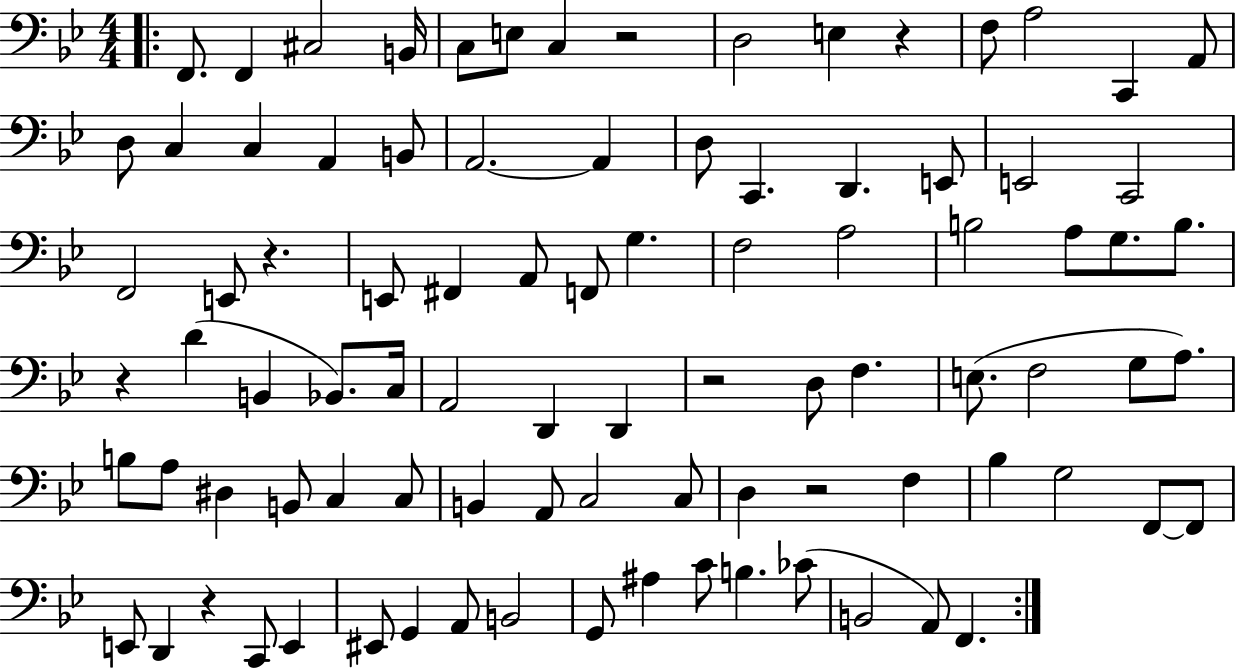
X:1
T:
M:4/4
L:1/8
K:Bb clef=bass
|: F,,3/2 F,,2 ^C,4 =B,,/2 | C, =E, C,2 z4 | D,4 =E,2 z2 | F, A,4 C,,2 A,, |
D, C,2 C,2 A,,2 =B,, | A,,6- A,,2 | D, C,,3 D,,3 =E,, | =E,,4 C,,4 |
F,,4 =E,, z3 | =E,, ^F,,2 A,, =F,, G,3 | F,4 A,4 | =B,4 A, G,3/2 =B,3/2 |
z2 (D2 =B,,2 _B,,3/2) C,/2 | A,,4 D,,2 D,,2 | z4 D, F,3 | (=E,3/2 F,4 G, A,3/2) |
=B, A, ^D,2 =B,, C,2 C, | =B,,2 A,, C,4 C, | D,2 z4 F,2 | B,2 G,4 F,,- F,, |
=E,, D,,2 z2 C,, =E,,2 | ^E,, G,,2 A,, =B,,4 | G,, ^A,2 C =B,3 (_C | =B,,4 A,,) F,,3 :|